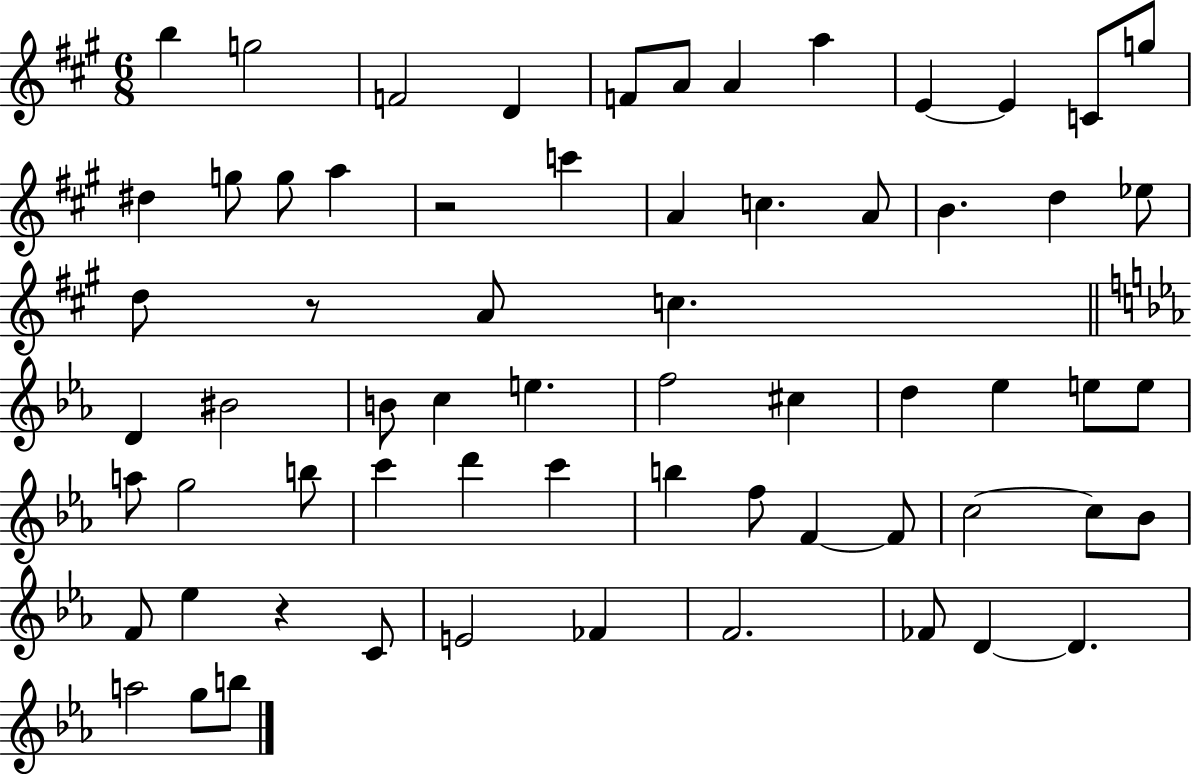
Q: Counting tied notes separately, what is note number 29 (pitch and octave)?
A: B4